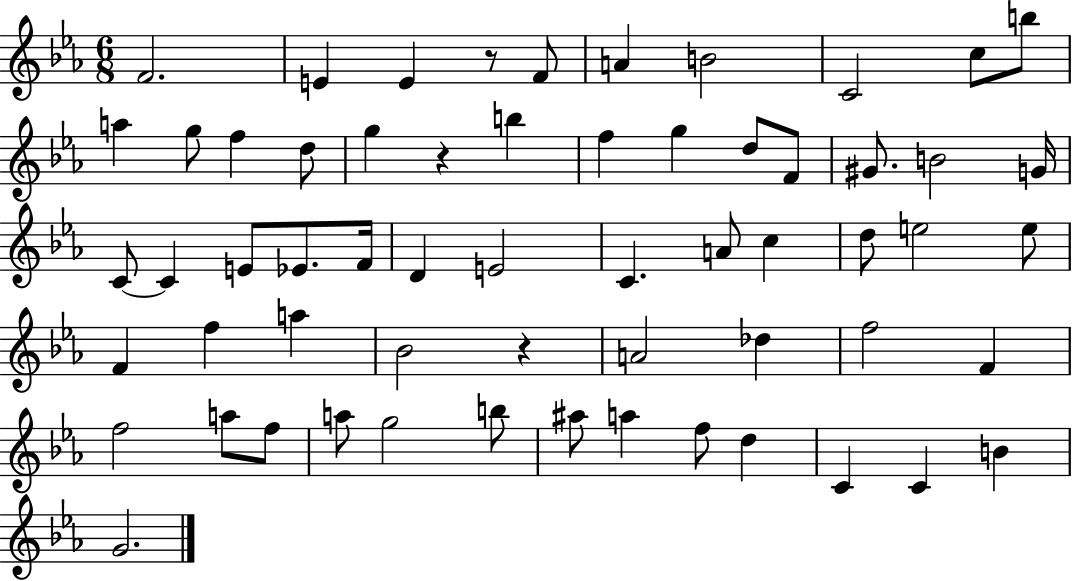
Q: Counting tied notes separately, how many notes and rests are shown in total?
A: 60